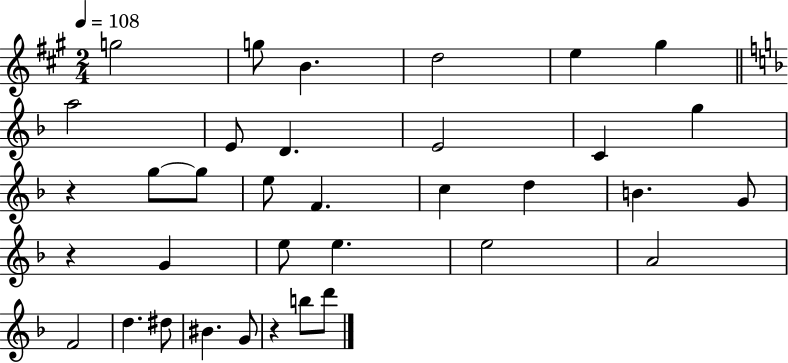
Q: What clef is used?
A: treble